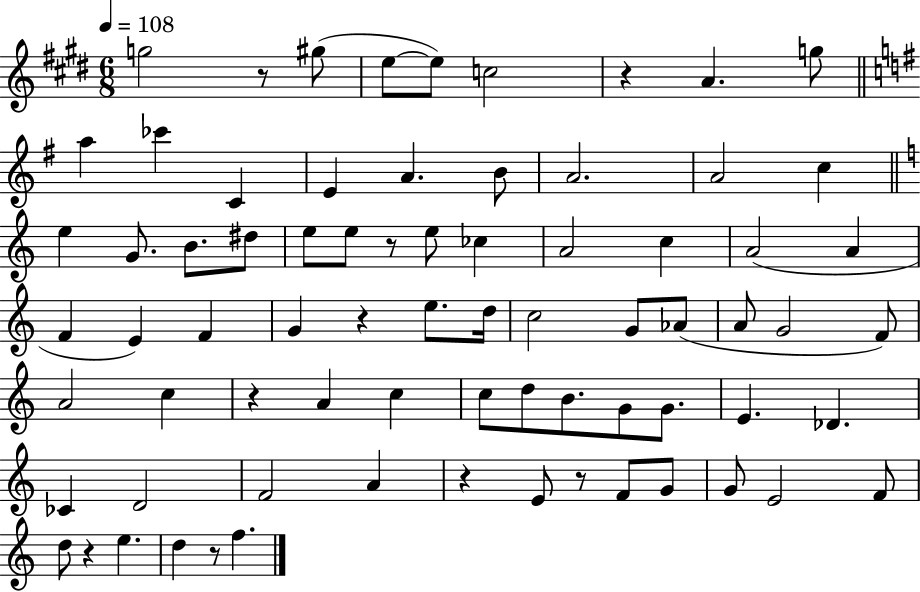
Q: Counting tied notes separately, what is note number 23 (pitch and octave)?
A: E5